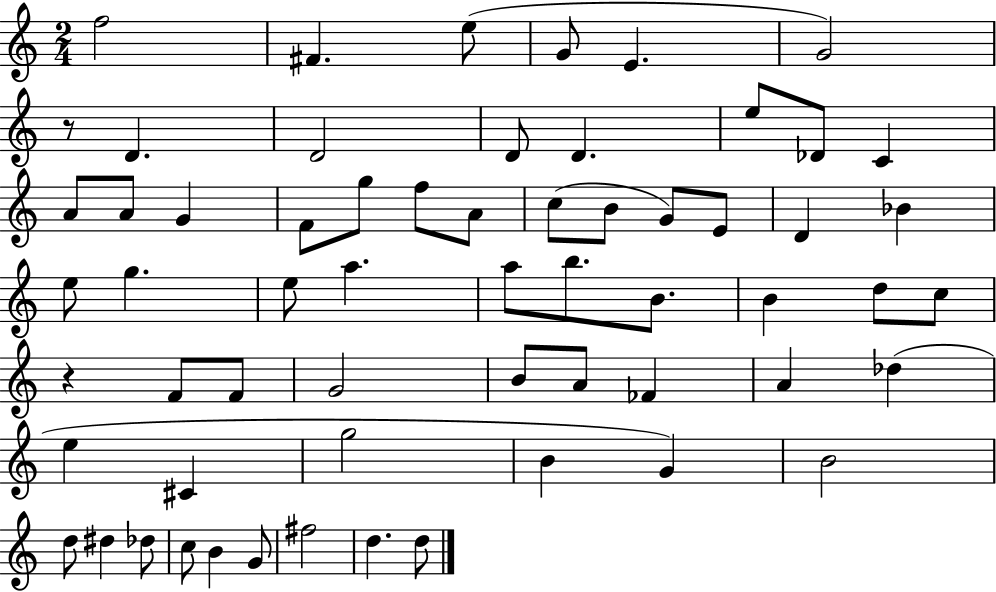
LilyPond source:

{
  \clef treble
  \numericTimeSignature
  \time 2/4
  \key c \major
  f''2 | fis'4. e''8( | g'8 e'4. | g'2) | \break r8 d'4. | d'2 | d'8 d'4. | e''8 des'8 c'4 | \break a'8 a'8 g'4 | f'8 g''8 f''8 a'8 | c''8( b'8 g'8) e'8 | d'4 bes'4 | \break e''8 g''4. | e''8 a''4. | a''8 b''8. b'8. | b'4 d''8 c''8 | \break r4 f'8 f'8 | g'2 | b'8 a'8 fes'4 | a'4 des''4( | \break e''4 cis'4 | g''2 | b'4 g'4) | b'2 | \break d''8 dis''4 des''8 | c''8 b'4 g'8 | fis''2 | d''4. d''8 | \break \bar "|."
}